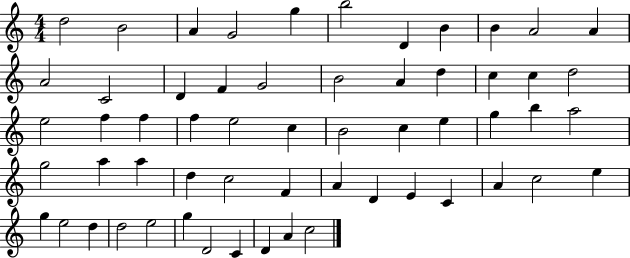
X:1
T:
M:4/4
L:1/8
K:C
d4 B4 | A2 G4 g2 | b4 D2 B2 | B2 A4 A2 |
A4 C4 | D2 F2 G4 | B4 A2 d2 | c2 c2 d4 |
e4 f2 f2 | f2 e4 c2 | B4 c2 e2 | g2 b2 a4 |
g4 a2 a2 | d2 c4 F2 | A2 D2 E2 C2 | A2 c4 e2 |
g2 e4 d2 | d4 e4 | g2 D4 C2 | D2 A2 c4 |]